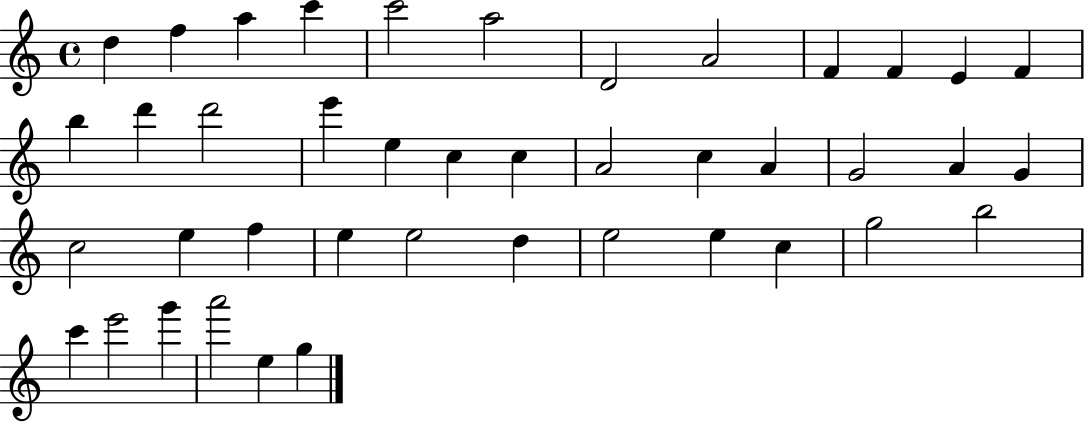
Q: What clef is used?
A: treble